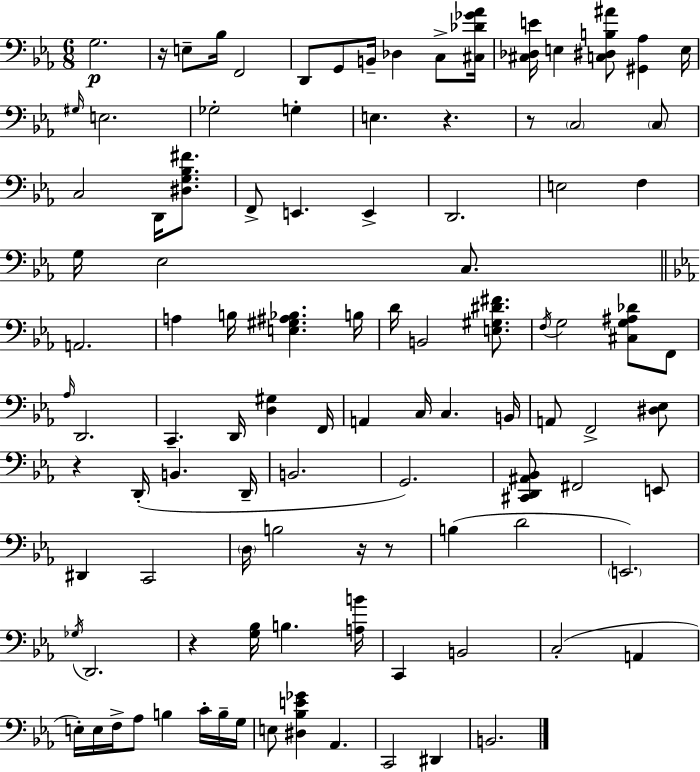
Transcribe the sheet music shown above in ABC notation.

X:1
T:
M:6/8
L:1/8
K:Cm clef=bass
!p!G,6 | z/2 !tenuto!=E, B,/2 F,,4 | D,, G,, !tenuto!=B,,/2 _D,2 !accent!C, [^C,_D_GA]/2 | [^C,_D,=E]/2 =E,2 [=C,^D,=B,^A] [^G,,_A,]2 =E,/2 |
{^G,/2} =E,6 | ._G,4 .=G,2 | =E,3 z3 | z C,4 C, |
C,4 D,,/2 [^D,G,B,^F]3/2 | !accent!F,, =E,,3 !accent!=E,,2 | D,,6 | =E,4 F,2 |
G,/2 E,4 C,3/2 ||
K:Eb clef=bass
=A,,6 | =A,2 =B,/2 [=E,^G,^A,_B,]3 =B,/2 | D/2 =B,,4 [=E,^G,^D^F]3/2 | {/F,/2} G,4 [^C,G,^A,_D] F,, |
{A,/2} D,,6 | !tenuto!C,,3 D,,/2 [D,^G,]2 F,,/2 | =A,,2 C,/2 C,3 =B,,/2 | =A,, !accent!F,,4 [^D,E,] |
z2 (.D,,/2 =B,,3 !tenuto!D,,/2 | =B,,6 | G,,6) | [^C,,D,,^A,,B,,] ^F,,4 =E,, |
^D,,2 C,,4 | D,/2 =B,4 z/2 z | (=B,2 D4 | =E,,6) |
{/_G,/2} D,,6 | z2 [G,B,]/2 =B,3 [=A,=B]/2 | C,,2 =B,,4 | (.C,4 =A,,2 |
.=E,/2) =E,/2 !accent!F,/2 A, =B,2 .C/2 !tenuto!=B,/2 G,/2 | =E, [^D,B,=E_G]2 A,,3 | C,,4 ^D,,2 | =B,,6 |]